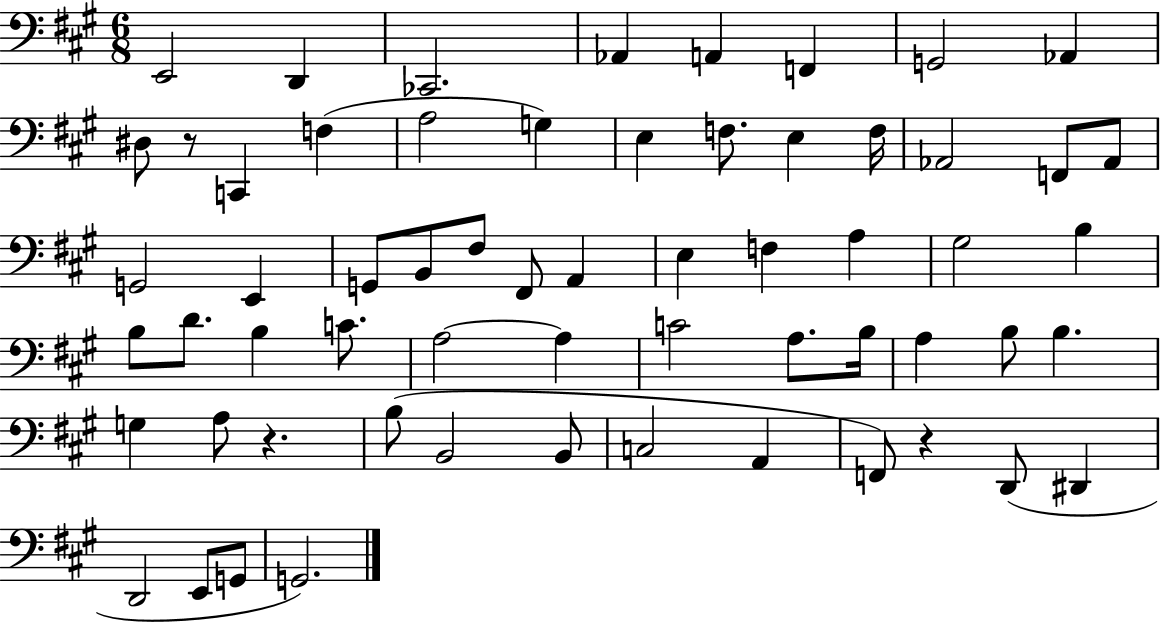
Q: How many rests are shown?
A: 3